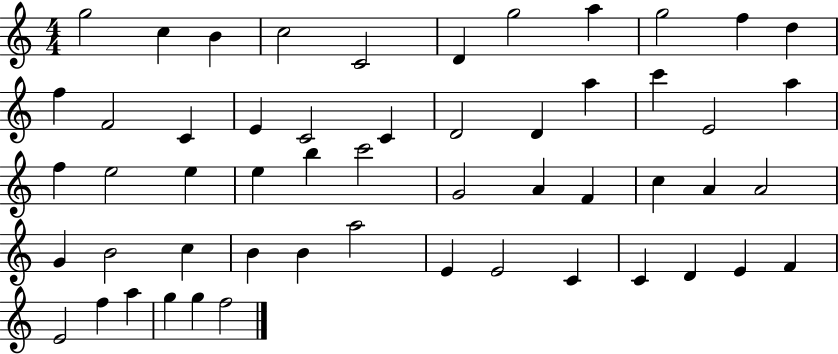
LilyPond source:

{
  \clef treble
  \numericTimeSignature
  \time 4/4
  \key c \major
  g''2 c''4 b'4 | c''2 c'2 | d'4 g''2 a''4 | g''2 f''4 d''4 | \break f''4 f'2 c'4 | e'4 c'2 c'4 | d'2 d'4 a''4 | c'''4 e'2 a''4 | \break f''4 e''2 e''4 | e''4 b''4 c'''2 | g'2 a'4 f'4 | c''4 a'4 a'2 | \break g'4 b'2 c''4 | b'4 b'4 a''2 | e'4 e'2 c'4 | c'4 d'4 e'4 f'4 | \break e'2 f''4 a''4 | g''4 g''4 f''2 | \bar "|."
}